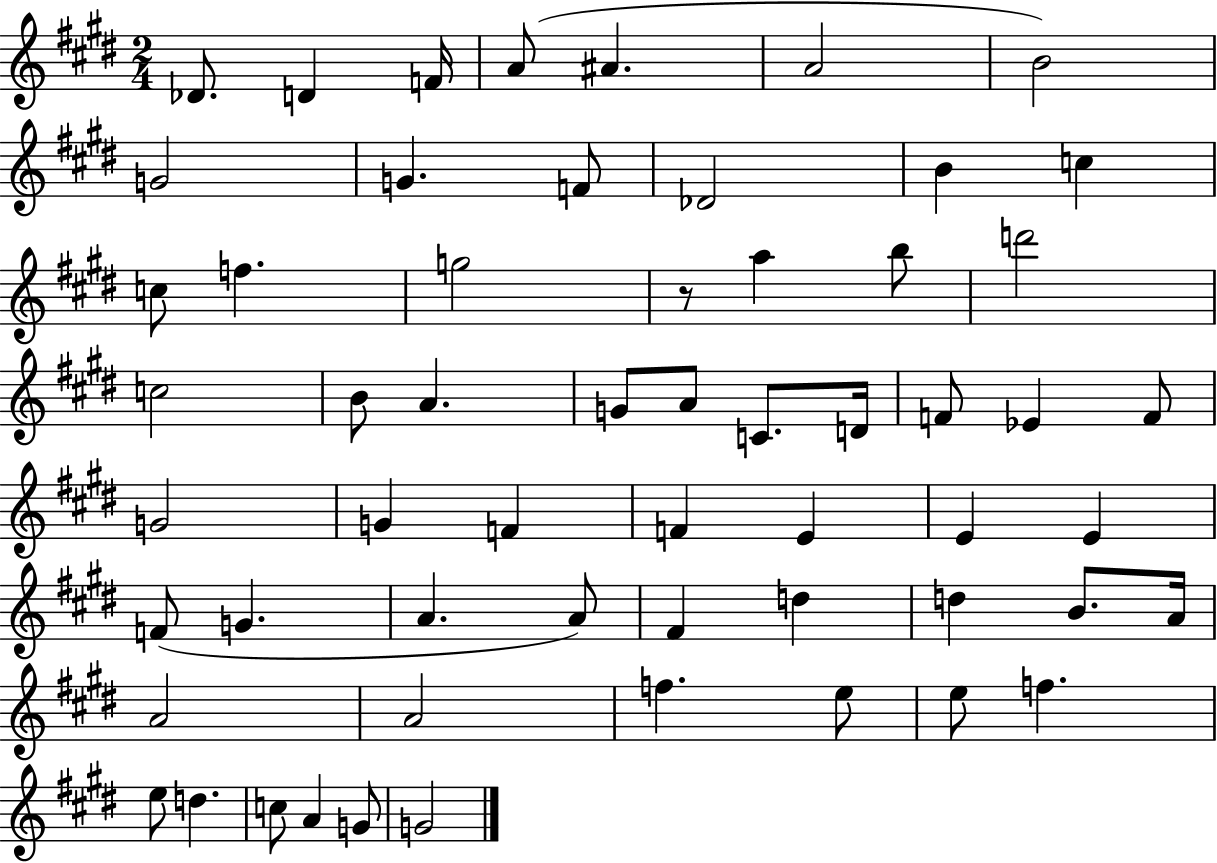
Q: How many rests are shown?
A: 1